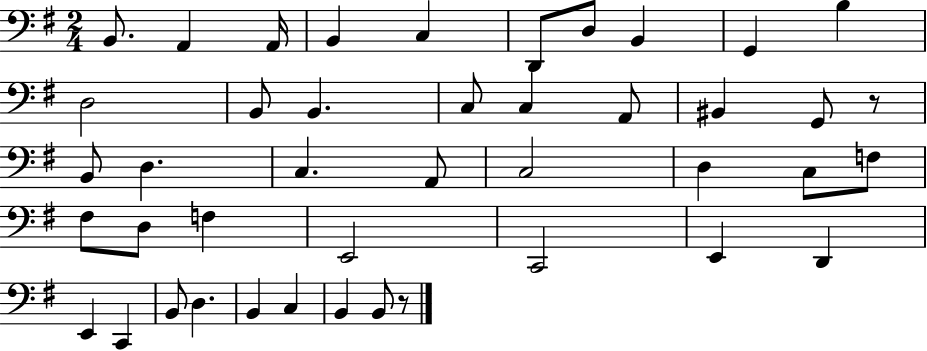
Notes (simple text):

B2/e. A2/q A2/s B2/q C3/q D2/e D3/e B2/q G2/q B3/q D3/h B2/e B2/q. C3/e C3/q A2/e B#2/q G2/e R/e B2/e D3/q. C3/q. A2/e C3/h D3/q C3/e F3/e F#3/e D3/e F3/q E2/h C2/h E2/q D2/q E2/q C2/q B2/e D3/q. B2/q C3/q B2/q B2/e R/e